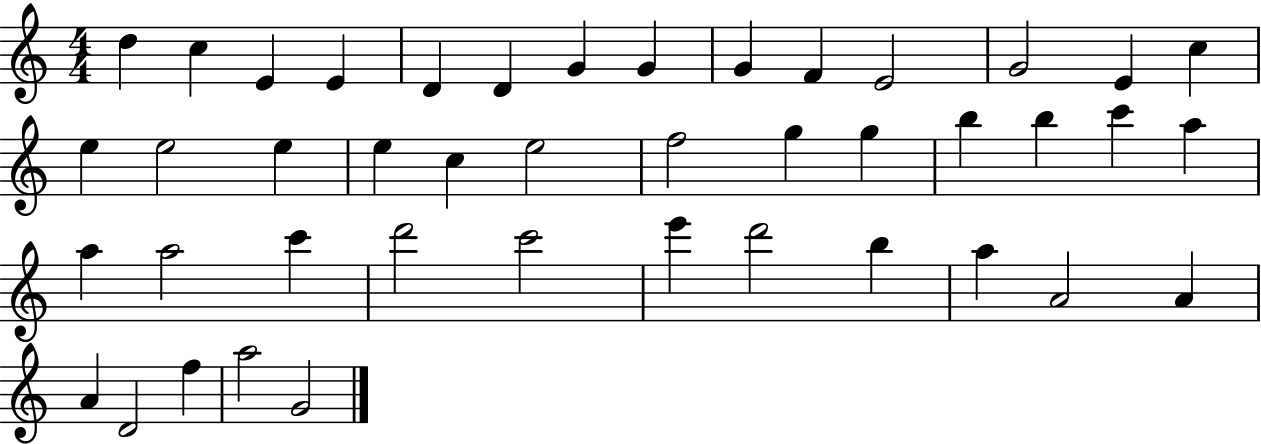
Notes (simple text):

D5/q C5/q E4/q E4/q D4/q D4/q G4/q G4/q G4/q F4/q E4/h G4/h E4/q C5/q E5/q E5/h E5/q E5/q C5/q E5/h F5/h G5/q G5/q B5/q B5/q C6/q A5/q A5/q A5/h C6/q D6/h C6/h E6/q D6/h B5/q A5/q A4/h A4/q A4/q D4/h F5/q A5/h G4/h